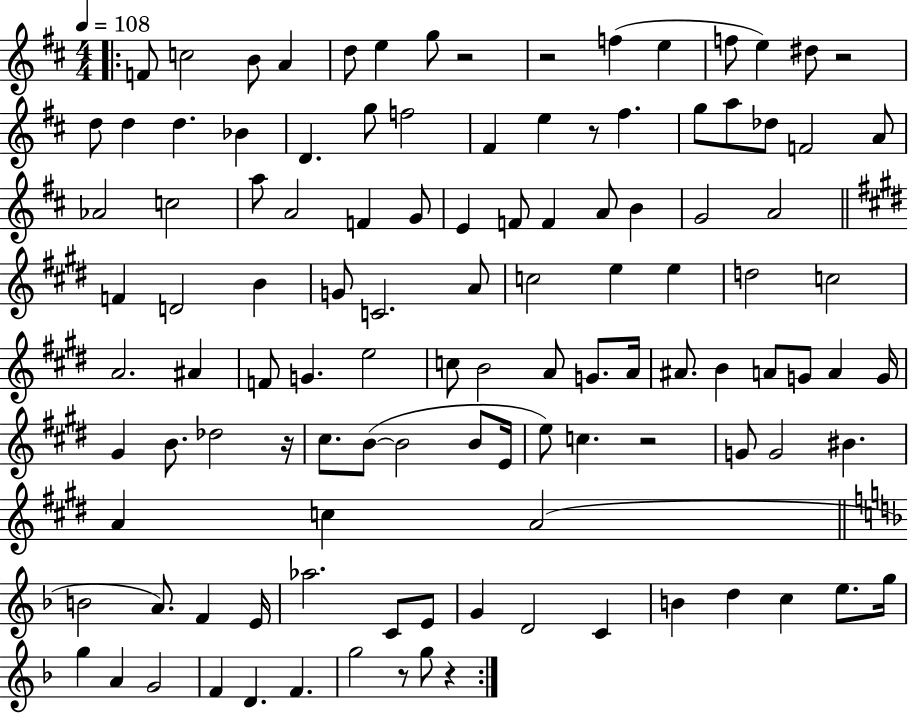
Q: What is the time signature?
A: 4/4